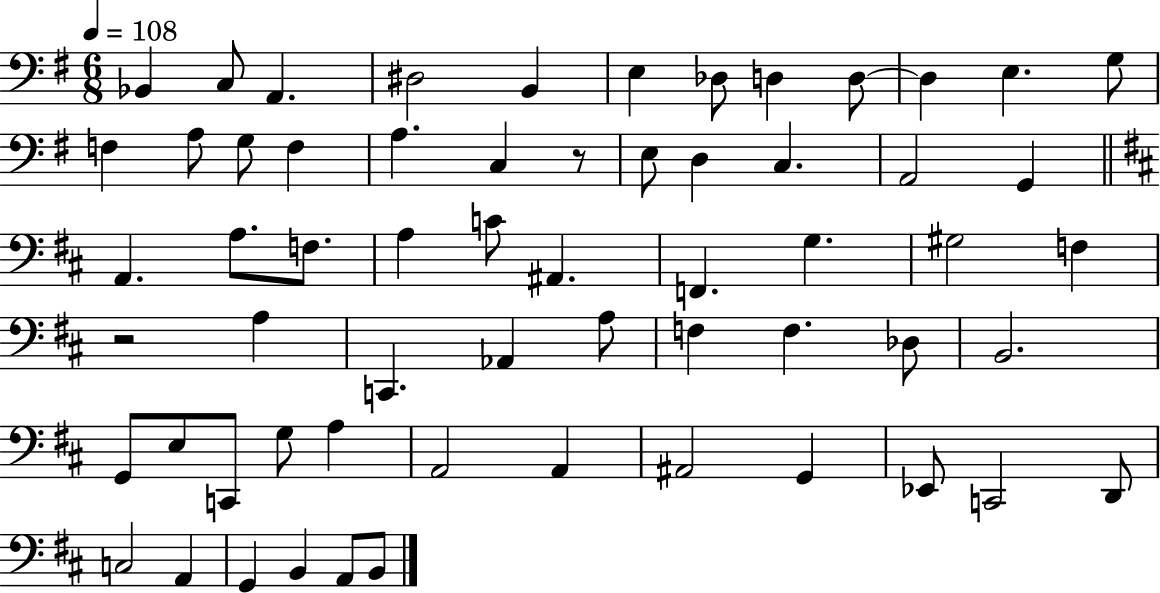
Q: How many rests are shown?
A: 2